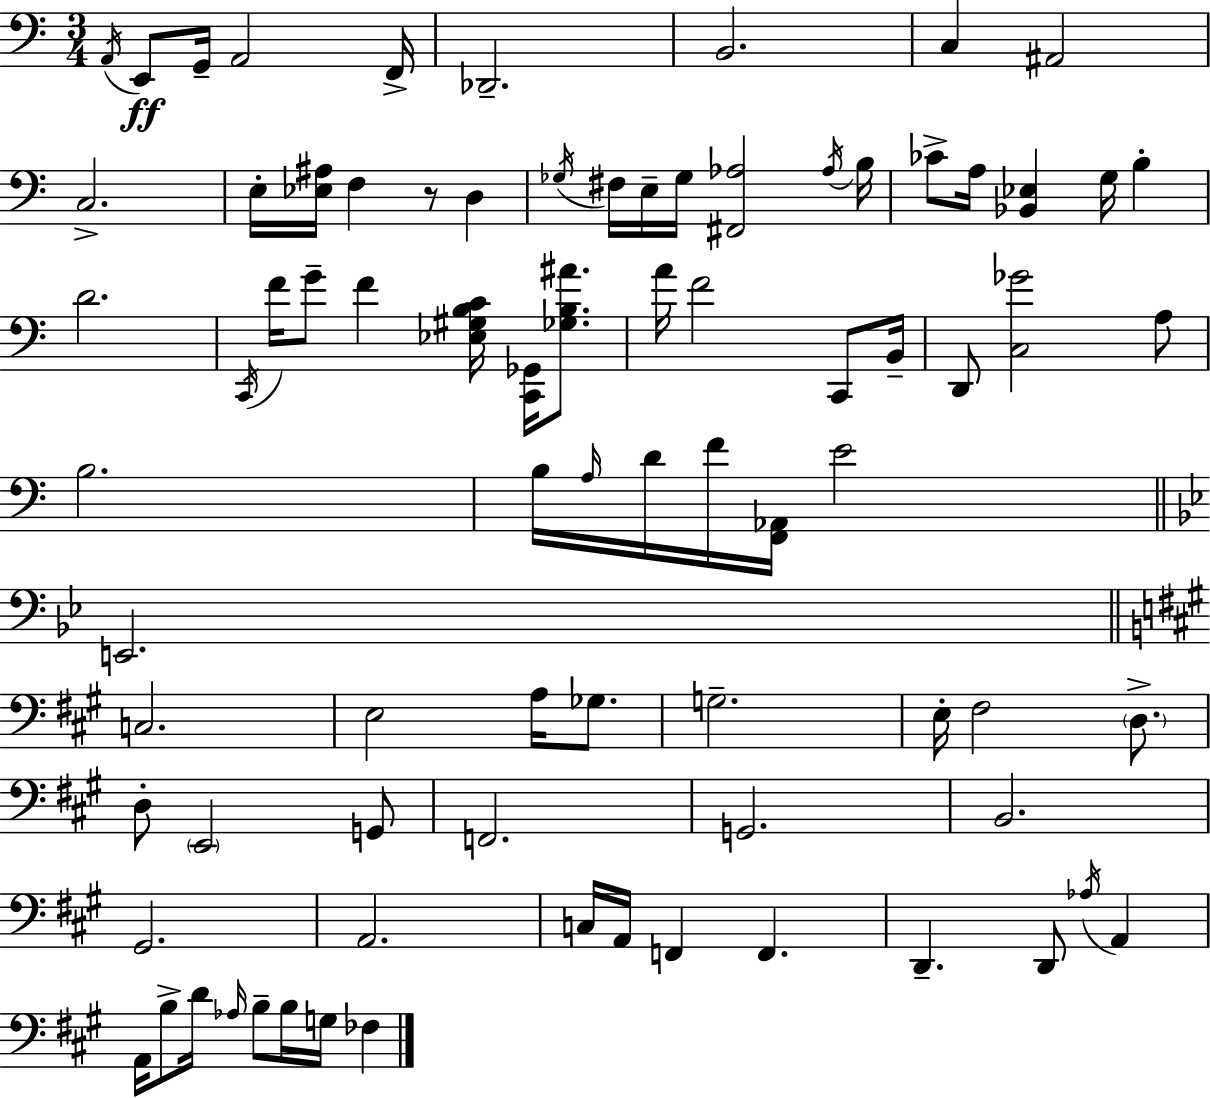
X:1
T:
M:3/4
L:1/8
K:Am clef=bass
{/A,,/2} !ff!E,, !tenuto!G,,/2 A,,4 !accent!F,,/2 | !tenuto!_D,,6 | B,,6 | C,2 ^A,,4 |
!accent!C,6 | .E,/2 [_E,^A,]/2 F,2 z D,2 | {/_G,/2} ^F,/2 !tenuto!E,/2 _G,/2 [^F,,_A,]4 {/_A,/2} B,/2 | !accent!_C A,/2 [_B,,_E,]2 G,/2 .=B,2 |
D6 | {/C,,/2} F/2 !tenuto!G F2 [_E,^G,B,C]/2 [C,,_G,,]/2 [_G,B,^A]3/2 | A/2 F4 C,, !tenuto!B,,/2 | D,, [C,_G]4 A, |
B,6 | B,/2 {A,/2} D/2 F/2 [F,,_A,,]/2 E4 ||
K:Gm clef=bass
=E,,6 ||
K:A clef=bass
=C,6 | E,4 A,/2 _G,3/2 | !tenuto!=G,6 | .E,/2 F,4 !accent!D,3/2 |
.D, E,,4 =G,, | =F,,6 | =G,,6 | B,,6 |
G,,6 | A,,6 | =C,/2 A,,/2 =F,,2 =F,,3 | !tenuto!D,,3 D,, {/_A,/2} =A,,2 |
A,,/2 !accent!B, D/2 {_A,/2} !tenuto!B, B,/2 =G,/2 _F,2 |]